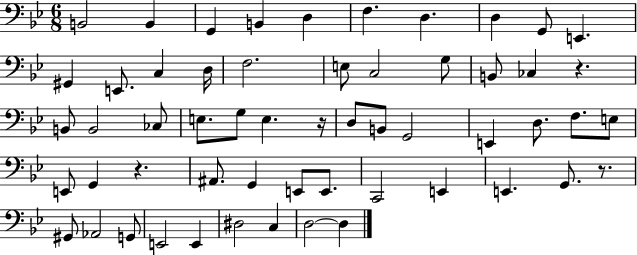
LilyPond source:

{
  \clef bass
  \numericTimeSignature
  \time 6/8
  \key bes \major
  b,2 b,4 | g,4 b,4 d4 | f4. d4. | d4 g,8 e,4. | \break gis,4 e,8. c4 d16 | f2. | e8 c2 g8 | b,8 ces4 r4. | \break b,8 b,2 ces8 | e8. g8 e4. r16 | d8 b,8 g,2 | e,4 d8. f8. e8 | \break e,8 g,4 r4. | ais,8. g,4 e,8 e,8. | c,2 e,4 | e,4. g,8. r8. | \break gis,8 aes,2 g,8 | e,2 e,4 | dis2 c4 | d2~ d4 | \break \bar "|."
}